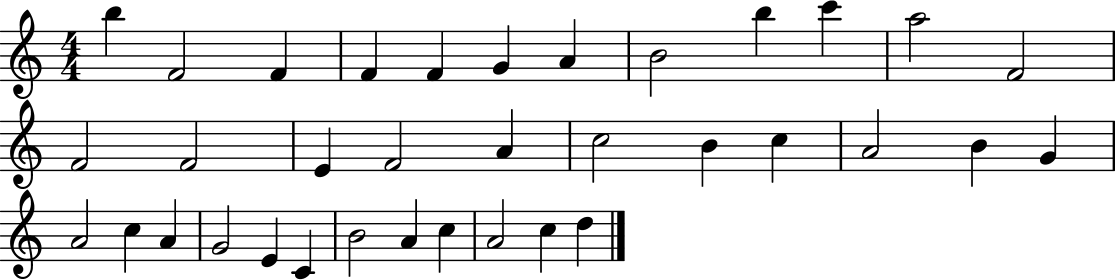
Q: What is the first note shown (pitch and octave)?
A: B5